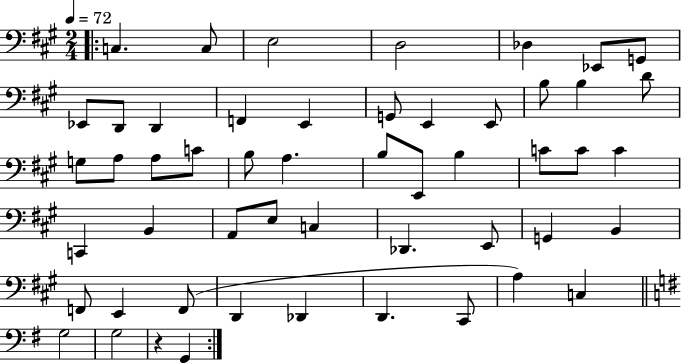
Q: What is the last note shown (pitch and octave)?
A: G2